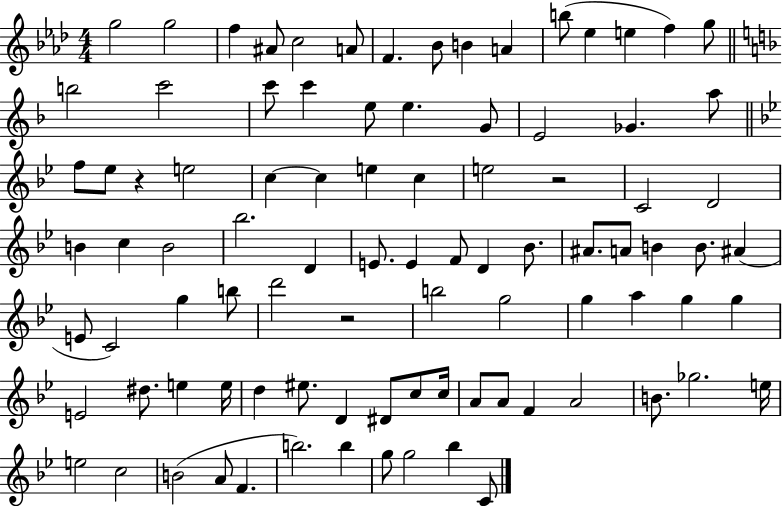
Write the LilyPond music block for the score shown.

{
  \clef treble
  \numericTimeSignature
  \time 4/4
  \key aes \major
  g''2 g''2 | f''4 ais'8 c''2 a'8 | f'4. bes'8 b'4 a'4 | b''8( ees''4 e''4 f''4) g''8 | \break \bar "||" \break \key f \major b''2 c'''2 | c'''8 c'''4 e''8 e''4. g'8 | e'2 ges'4. a''8 | \bar "||" \break \key bes \major f''8 ees''8 r4 e''2 | c''4~ c''4 e''4 c''4 | e''2 r2 | c'2 d'2 | \break b'4 c''4 b'2 | bes''2. d'4 | e'8. e'4 f'8 d'4 bes'8. | ais'8. a'8 b'4 b'8. ais'4( | \break e'8 c'2) g''4 b''8 | d'''2 r2 | b''2 g''2 | g''4 a''4 g''4 g''4 | \break e'2 dis''8. e''4 e''16 | d''4 eis''8. d'4 dis'8 c''8 c''16 | a'8 a'8 f'4 a'2 | b'8. ges''2. e''16 | \break e''2 c''2 | b'2( a'8 f'4. | b''2.) b''4 | g''8 g''2 bes''4 c'8 | \break \bar "|."
}